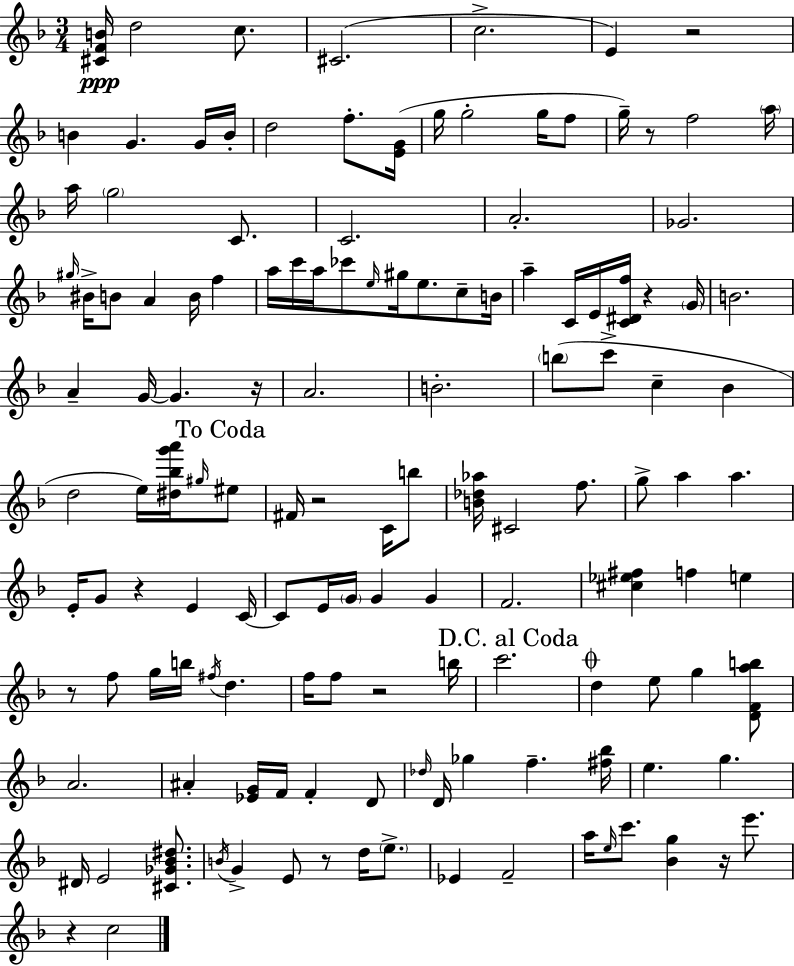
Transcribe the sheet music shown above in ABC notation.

X:1
T:
M:3/4
L:1/8
K:Dm
!ppp![^CF=B]/2 d4 =c3/2 | (^C6 | !accent!c6 | E2) z4 |
=B2 G3 G/2 .=B/2 | d4 .f3/2 ([EG]/2 | g/2 .g4 g/2 f | !tenuto!g/2) z f4 a/2 |
a/2 g4 C3/2 | C6 | .A6 | _G6 |
{^g/2} !accent!^B/2 =B A2 =B/2 f2 | a/2 c'/2 a/2 _c' {e/2} ^g/2 e3/2 !tenuto!=c =B/2 | !tenuto!a2 C/2 E/2 [C^Df]/2 z2 G/2 | =B6 |
!tenuto!A2 G/2- G3 z/2 | A6 | .=B6 | (=b !accent!c' !tenuto!c2 _B2 |
d4 e/2) [^dbg'a']/2 {^g/2} ^e "^To Coda"| ^F/2 z4 C/2 =b | [=B_d_a]/2 ^C4 f3/2 | !accent!g a2 a3 |
.E/2 G z2 E2 C/2- | C E/2 G/2 G2 G2 | F6 | [^c_e^f]2 =f2 =e2 |
z f g/2 =b/2 {/^f/2} d3 | f/2 f z4 =b/2 | c'6 "^D.C. al Coda"| !coda!d2 e g2 [DFa=b] |
A6 | .^A2 [_EG]/2 F/2 .F2 D | {_d/2} =D/2 _g2 !tenuto!f3 [^fb]/2 | e3 g3 |
^D/2 E4 [^C_GB^d]3/2 | {/=B/2} !accent!G2 E z d/2 !accent!e3/2 | _E2 !tenuto!F4 | a/2 {e/2} c'3/2 [Bg]2 z/2 e'3/2 |
z2 c4 |]